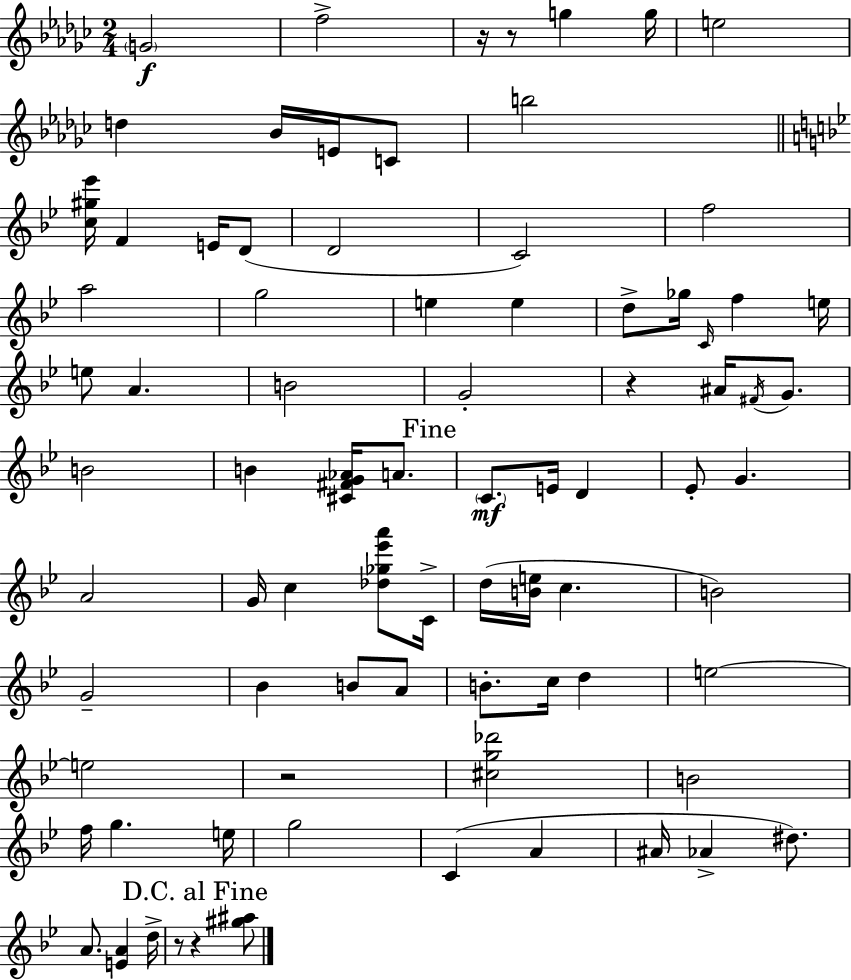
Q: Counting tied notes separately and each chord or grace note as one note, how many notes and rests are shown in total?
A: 81